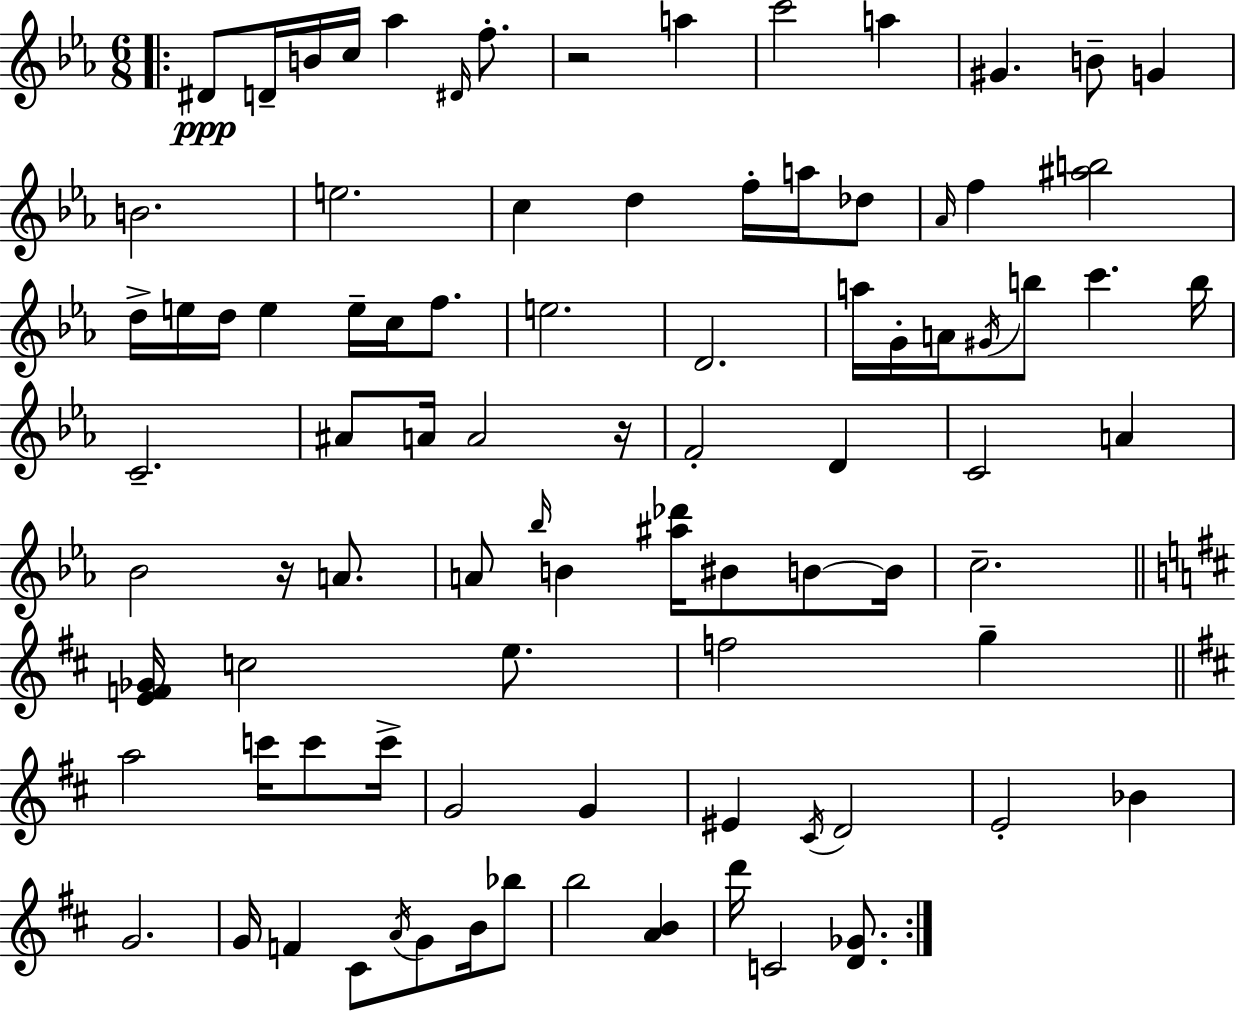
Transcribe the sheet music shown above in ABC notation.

X:1
T:
M:6/8
L:1/8
K:Cm
|: !ppp!^D !tenuto!=D/2 =B/2 c/2 a2 {^D/2} .f3/2 | z4 =a2 | c'4 =a2 | ^G3 !tenuto!=B =G2 |
=B6 | =e6 | c2 d2 .f/2 =a/2 _d | {A/2} f2 [^a=b]4 |
!accent!d/2 =e/2 d/2 =e2 !tenuto!=e/2 c/2 f3/2 | =e6 | D6 | =a/2 .G/2 =A/2 {/^G/2} =b c'3 =b/2 |
!tenuto!C6 | ^A =A/2 =A4 z/2 | .F4 D2 | C4 =A2 |
B4 z/2 =A3/2 | =A {b/2} =B2 [^a_d']/2 ^B =B- =B/2 | !tenuto!c6 ||
K:D
[E=F_G]/2 =c4 e3/2 | =f4 !tenuto!g2 ||
K:D
a4 =c'/2 =c' !accent!=c'/2 | G4 G2 | ^E2 {/C/2} D4 | .E4 _B2 |
G6 | G/2 =F2 C {/A/2} G B/2 _b | b4 [AB]2 | d'/2 =C4 [D_G]3/2 :|